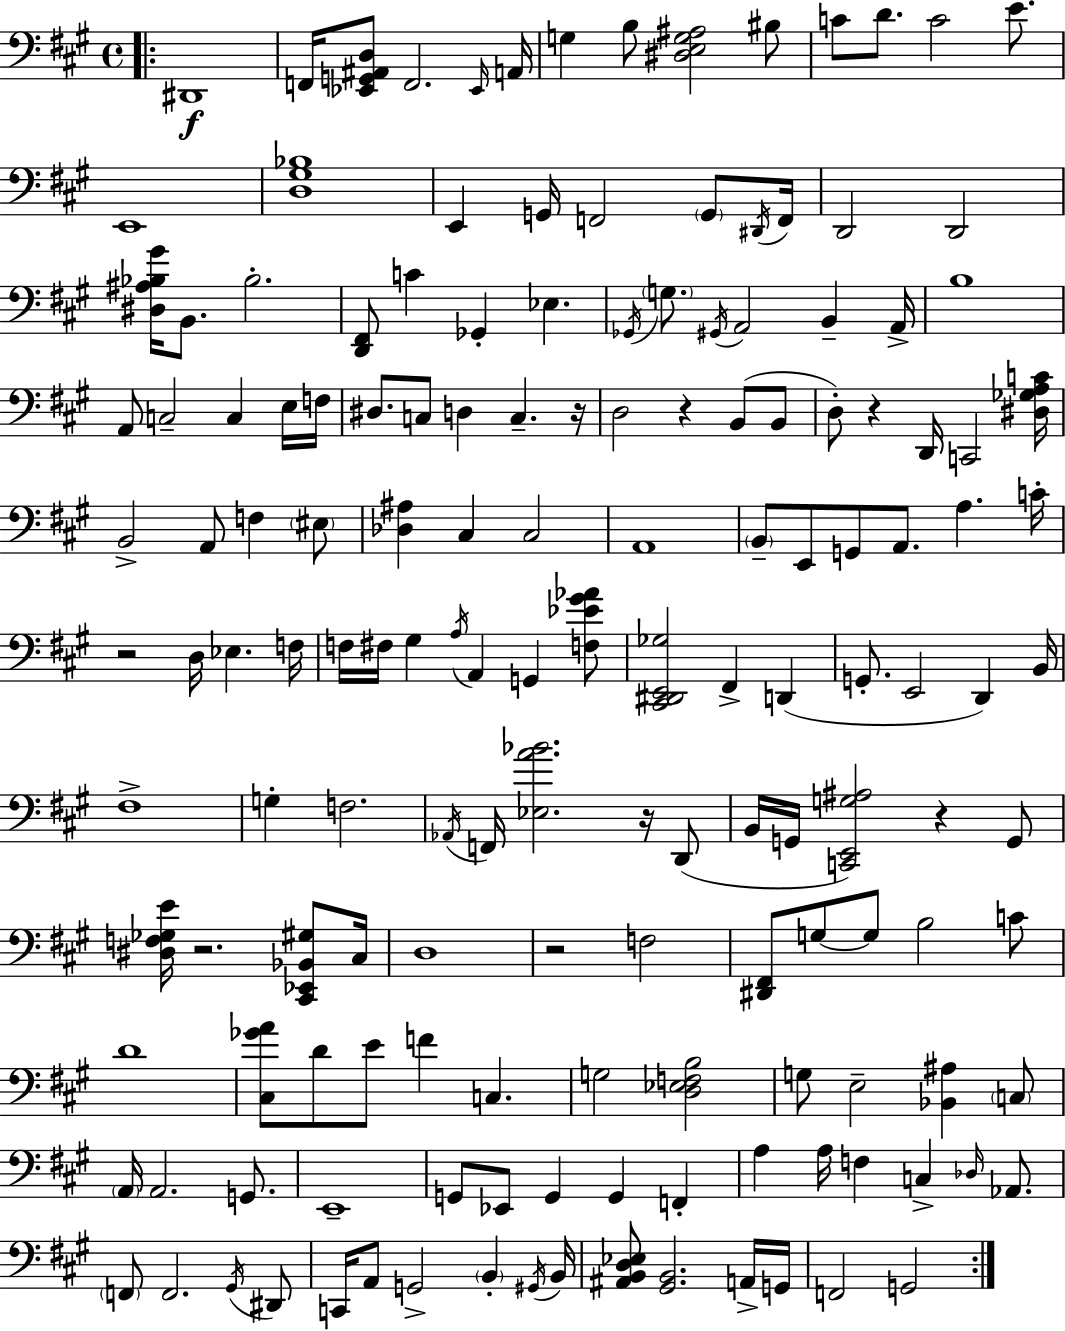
X:1
T:
M:C
L:1/8
K:A clef=bass
|: !f!^D,,8 | =F,,/2 [_E,,=G,,^A,,D,] =F,,6 {_E,,/2} =A,,/2 | =G,2 B, [^D,E,=G,^A,]4 ^B, | =C D3/2 =C4 E3/2 |
E,,8 | [D,G,_B,]8 | E,,2 =G,,/2 =F,,4 =G,, {/^D,,/2} =F,,/2 | D,,4 D,,4 |
[^D,^A,_B,G]/2 =B,,3/2 ._B,6 | [D,,F,,] =C2 ._G,,2 _E,3 | {/_G,,/2} =G,3/2 {/^G,,/2} A,,4 !tenuto!B,,2 !accent!A,,/2 | B,8 |
A,, !tenuto!=C,4 =C,2 E,/2 =F,/2 | ^D,3/2 =C, =D,2 !tenuto!=C,3 z/2 | D,4 z2 (B,, B,, | .D,) z2 D,,/2 =C,,4 [^D,_G,A,=C]/2 |
!accent!B,,4 A,, =F,2 ^E, | [_D,^A,]2 C,2 C,4 | A,,8 | !tenuto!B,, E,, =G,, A,,3/2 A,3 .=C/2 |
z4 D,/2 _E,3 =F,/2 | =F,/2 ^F,/2 G,2 {/A,/2} A,,2 =G,,2 [=F,_E^G_A] | [C,,^D,,E,,_G,]4 !accent!F,,2 (=D,,2 | .=G,,3/2 E,,4 D,,2) B,,/2 |
!accent!F,8 | .=G,2 =F,6 | {/_A,,/2} =F,,/2 [_E,=A_B]6 z/2 (D,, | B,,/2 =G,,/2 [=C,,E,,=G,^A,]4) z2 =G,, |
[^D,=F,_G,E]/2 z6 [C,,_E,,_B,,^G,] C,/2 | D,8 | z4 =F,4 | [^D,,F,,] =G,- =G, B,4 =C |
D8 | [C,_GA] D E =F2 =C,3 | =G,4 [D,_E,=F,B,]4 | =G, !tenuto!E,4 [_B,,^A,]2 =C, |
A,,/2 A,,6 =G,,3/2 | !tenuto!E,,8 | =G,, _E,, =G,,2 =G,,2 .=F,,2 | A,2 A,/2 =F,2 !accent!=C,2 {_D,/2} _A,,3/2 |
=F,, =F,,6 {/G,,/2} ^D,, | =C,,/2 A,, !accent!=G,,4 .B,,2 {/^G,,/2} B,,/2 | [^A,,B,,D,_E,] [G,,B,,]6 !accent!=A,,/2 =G,,/2 | =F,,4 =G,,4 :|